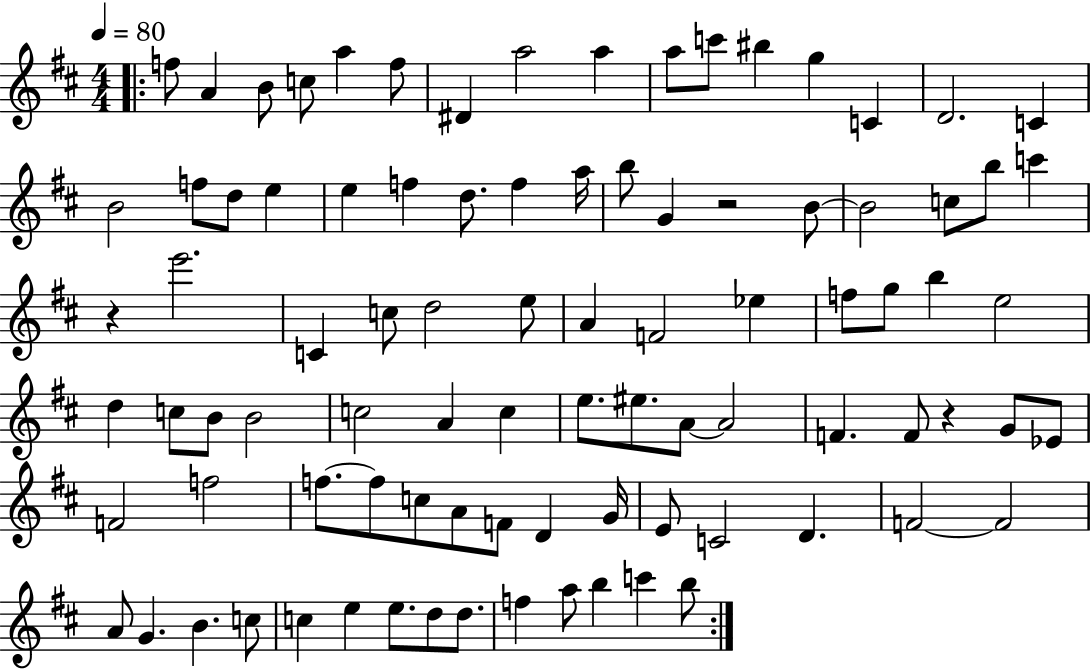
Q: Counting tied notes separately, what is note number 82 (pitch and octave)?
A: D5